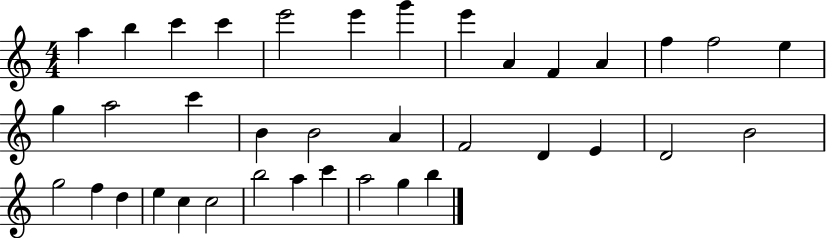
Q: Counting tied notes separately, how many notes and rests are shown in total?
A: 37